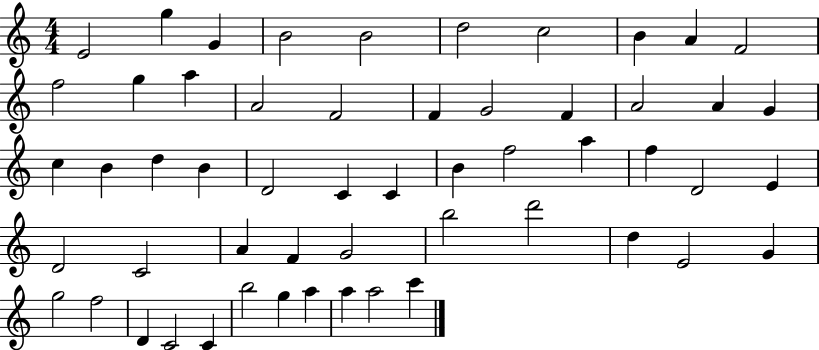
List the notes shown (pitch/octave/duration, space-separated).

E4/h G5/q G4/q B4/h B4/h D5/h C5/h B4/q A4/q F4/h F5/h G5/q A5/q A4/h F4/h F4/q G4/h F4/q A4/h A4/q G4/q C5/q B4/q D5/q B4/q D4/h C4/q C4/q B4/q F5/h A5/q F5/q D4/h E4/q D4/h C4/h A4/q F4/q G4/h B5/h D6/h D5/q E4/h G4/q G5/h F5/h D4/q C4/h C4/q B5/h G5/q A5/q A5/q A5/h C6/q